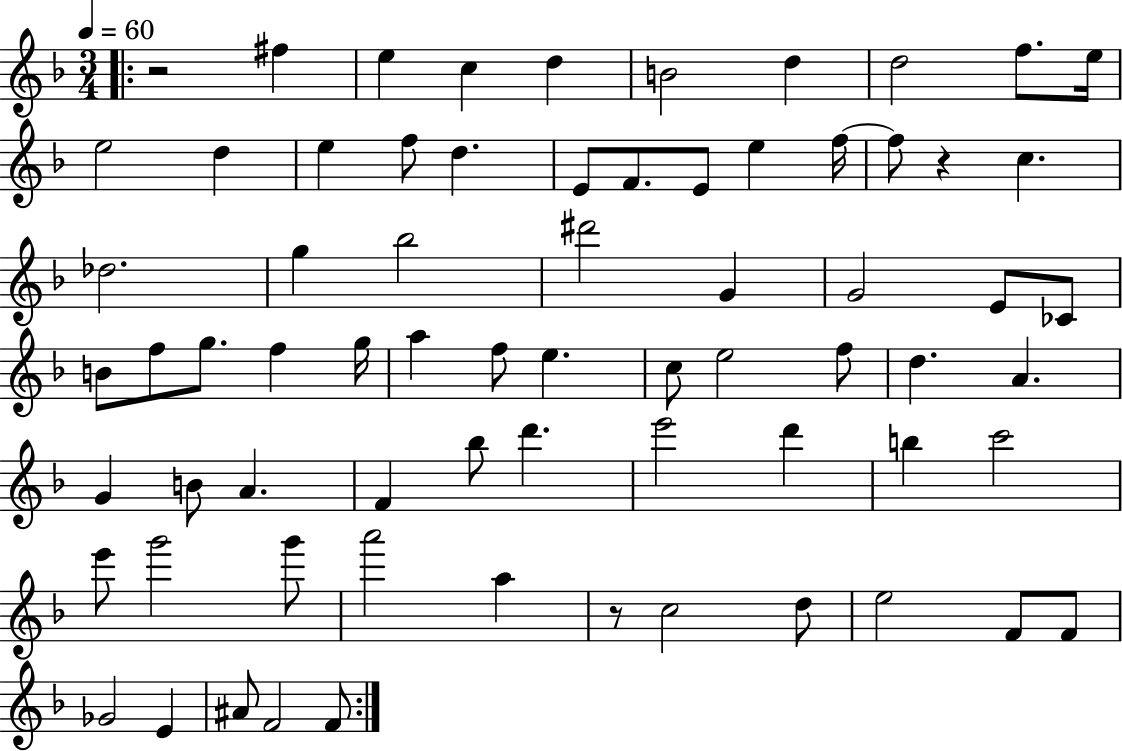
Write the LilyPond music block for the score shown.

{
  \clef treble
  \numericTimeSignature
  \time 3/4
  \key f \major
  \tempo 4 = 60
  \repeat volta 2 { \bar ".|:" r2 fis''4 | e''4 c''4 d''4 | b'2 d''4 | d''2 f''8. e''16 | \break e''2 d''4 | e''4 f''8 d''4. | e'8 f'8. e'8 e''4 f''16~ | f''8 r4 c''4. | \break des''2. | g''4 bes''2 | dis'''2 g'4 | g'2 e'8 ces'8 | \break b'8 f''8 g''8. f''4 g''16 | a''4 f''8 e''4. | c''8 e''2 f''8 | d''4. a'4. | \break g'4 b'8 a'4. | f'4 bes''8 d'''4. | e'''2 d'''4 | b''4 c'''2 | \break e'''8 g'''2 g'''8 | a'''2 a''4 | r8 c''2 d''8 | e''2 f'8 f'8 | \break ges'2 e'4 | ais'8 f'2 f'8 | }
}